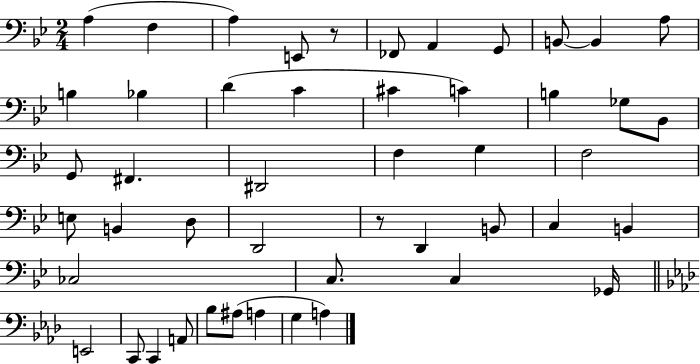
A3/q F3/q A3/q E2/e R/e Fb2/e A2/q G2/e B2/e B2/q A3/e B3/q Bb3/q D4/q C4/q C#4/q C4/q B3/q Gb3/e Bb2/e G2/e F#2/q. D#2/h F3/q G3/q F3/h E3/e B2/q D3/e D2/h R/e D2/q B2/e C3/q B2/q Cb3/h C3/e. C3/q Gb2/s E2/h C2/e C2/q A2/e Bb3/e A#3/e A3/q G3/q A3/q